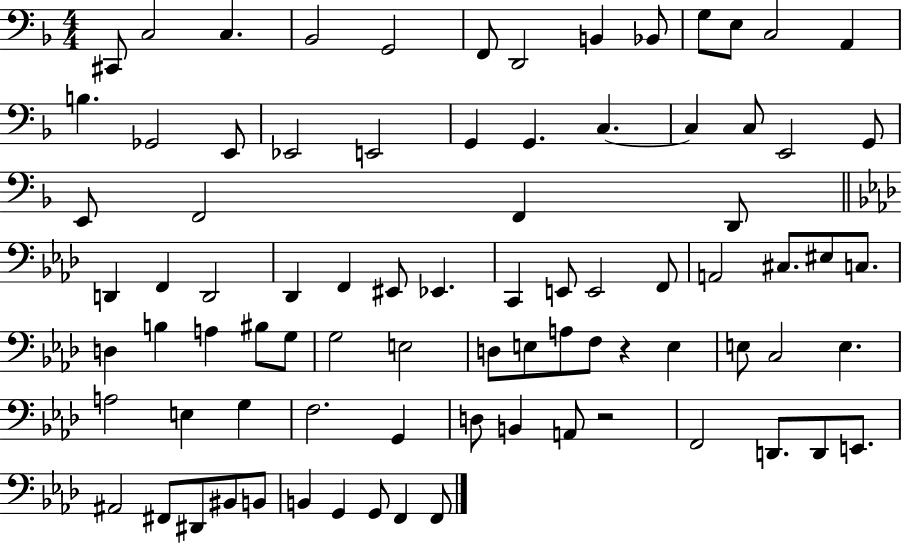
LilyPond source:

{
  \clef bass
  \numericTimeSignature
  \time 4/4
  \key f \major
  cis,8 c2 c4. | bes,2 g,2 | f,8 d,2 b,4 bes,8 | g8 e8 c2 a,4 | \break b4. ges,2 e,8 | ees,2 e,2 | g,4 g,4. c4.~ | c4 c8 e,2 g,8 | \break e,8 f,2 f,4 d,8 | \bar "||" \break \key aes \major d,4 f,4 d,2 | des,4 f,4 eis,8 ees,4. | c,4 e,8 e,2 f,8 | a,2 cis8. eis8 c8. | \break d4 b4 a4 bis8 g8 | g2 e2 | d8 e8 a8 f8 r4 e4 | e8 c2 e4. | \break a2 e4 g4 | f2. g,4 | d8 b,4 a,8 r2 | f,2 d,8. d,8 e,8. | \break ais,2 fis,8 dis,8 bis,8 b,8 | b,4 g,4 g,8 f,4 f,8 | \bar "|."
}